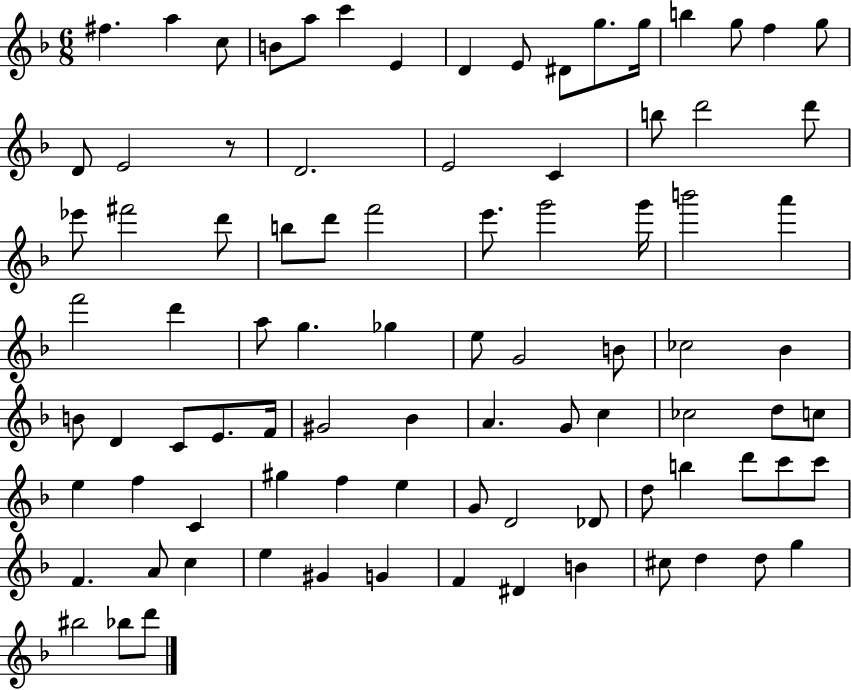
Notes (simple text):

F#5/q. A5/q C5/e B4/e A5/e C6/q E4/q D4/q E4/e D#4/e G5/e. G5/s B5/q G5/e F5/q G5/e D4/e E4/h R/e D4/h. E4/h C4/q B5/e D6/h D6/e Eb6/e F#6/h D6/e B5/e D6/e F6/h E6/e. G6/h G6/s B6/h A6/q F6/h D6/q A5/e G5/q. Gb5/q E5/e G4/h B4/e Cb5/h Bb4/q B4/e D4/q C4/e E4/e. F4/s G#4/h Bb4/q A4/q. G4/e C5/q Cb5/h D5/e C5/e E5/q F5/q C4/q G#5/q F5/q E5/q G4/e D4/h Db4/e D5/e B5/q D6/e C6/e C6/e F4/q. A4/e C5/q E5/q G#4/q G4/q F4/q D#4/q B4/q C#5/e D5/q D5/e G5/q B#5/h Bb5/e D6/e